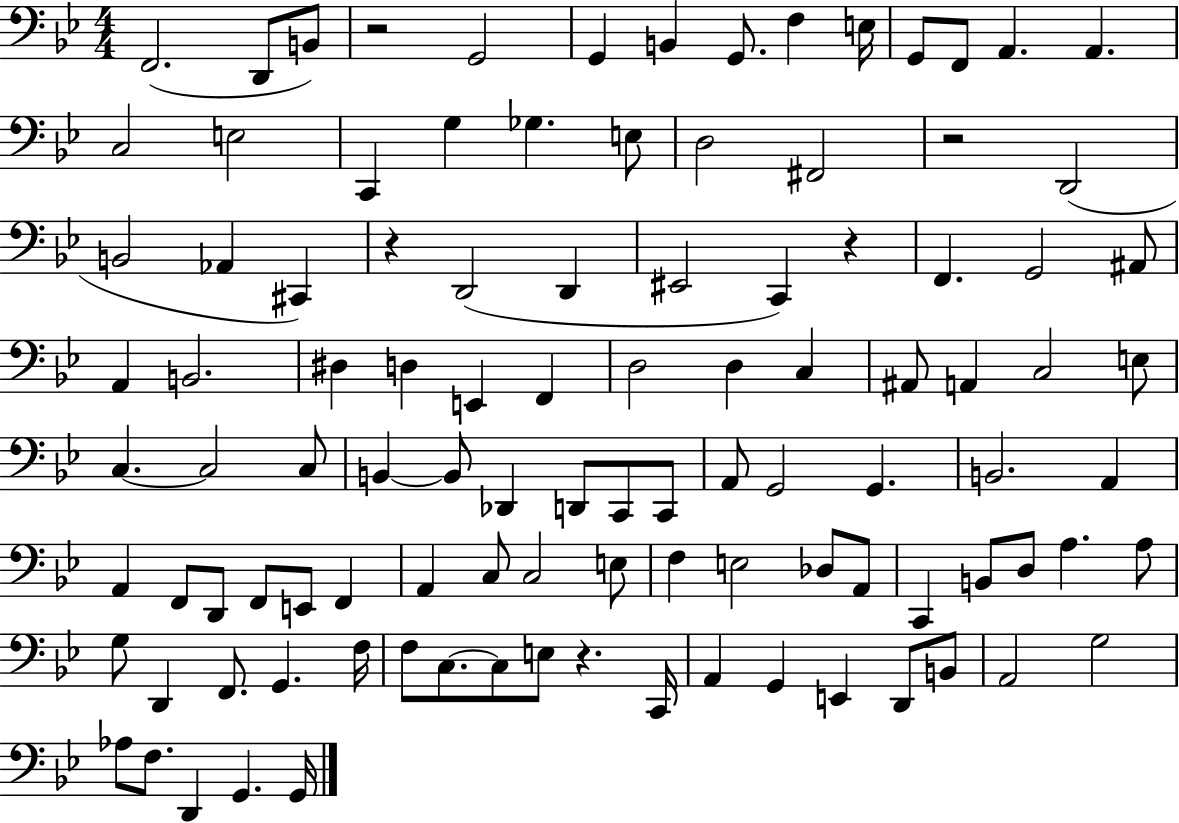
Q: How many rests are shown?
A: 5